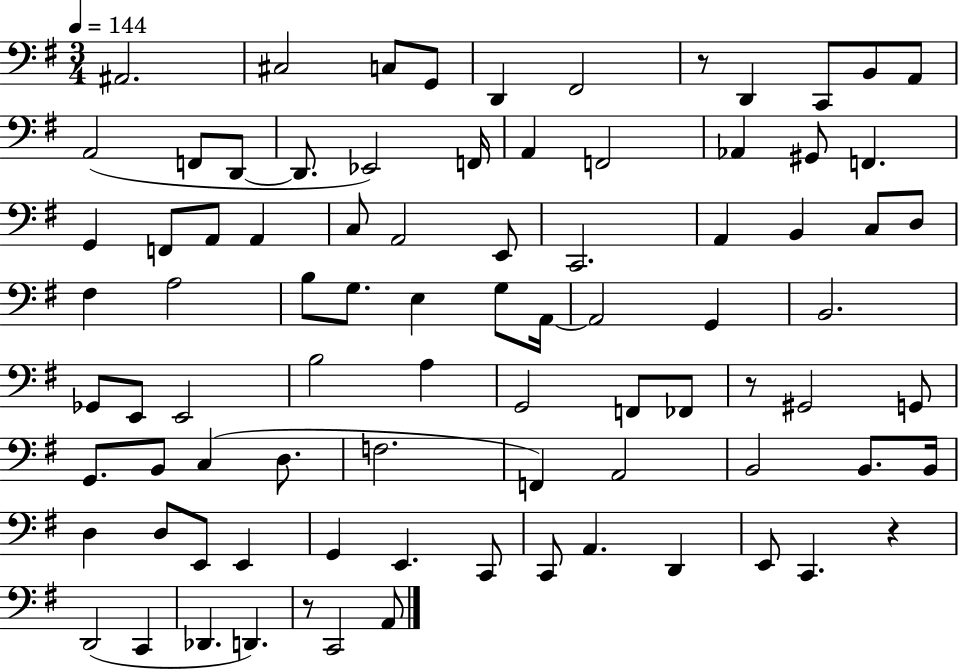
A#2/h. C#3/h C3/e G2/e D2/q F#2/h R/e D2/q C2/e B2/e A2/e A2/h F2/e D2/e D2/e. Eb2/h F2/s A2/q F2/h Ab2/q G#2/e F2/q. G2/q F2/e A2/e A2/q C3/e A2/h E2/e C2/h. A2/q B2/q C3/e D3/e F#3/q A3/h B3/e G3/e. E3/q G3/e A2/s A2/h G2/q B2/h. Gb2/e E2/e E2/h B3/h A3/q G2/h F2/e Fb2/e R/e G#2/h G2/e G2/e. B2/e C3/q D3/e. F3/h. F2/q A2/h B2/h B2/e. B2/s D3/q D3/e E2/e E2/q G2/q E2/q. C2/e C2/e A2/q. D2/q E2/e C2/q. R/q D2/h C2/q Db2/q. D2/q. R/e C2/h A2/e